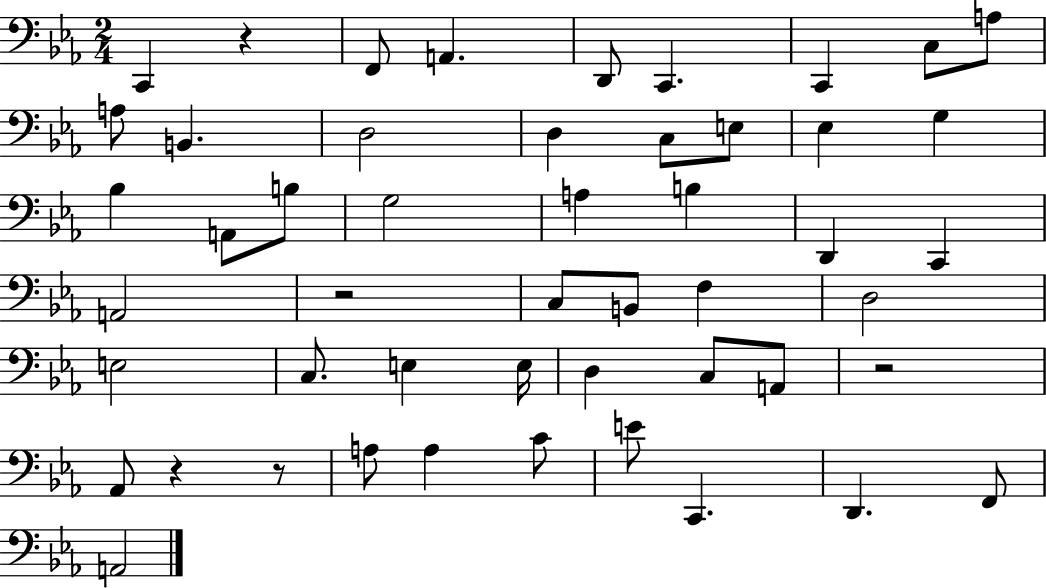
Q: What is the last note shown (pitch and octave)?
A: A2